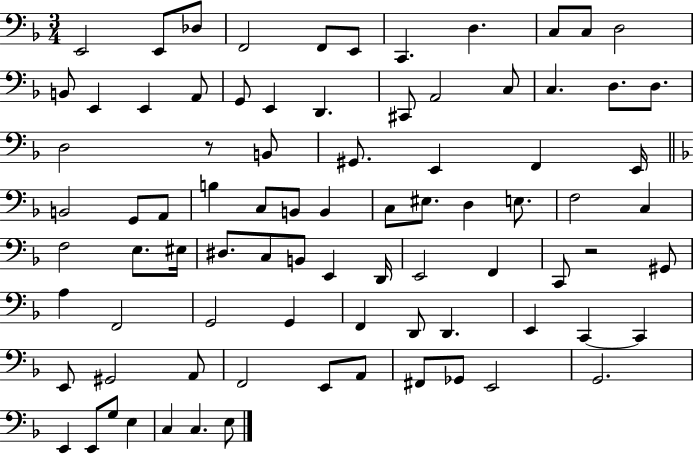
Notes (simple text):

E2/h E2/e Db3/e F2/h F2/e E2/e C2/q. D3/q. C3/e C3/e D3/h B2/e E2/q E2/q A2/e G2/e E2/q D2/q. C#2/e A2/h C3/e C3/q. D3/e. D3/e. D3/h R/e B2/e G#2/e. E2/q F2/q E2/s B2/h G2/e A2/e B3/q C3/e B2/e B2/q C3/e E#3/e. D3/q E3/e. F3/h C3/q F3/h E3/e. E#3/s D#3/e. C3/e B2/e E2/q D2/s E2/h F2/q C2/e R/h G#2/e A3/q F2/h G2/h G2/q F2/q D2/e D2/q. E2/q C2/q C2/q E2/e G#2/h A2/e F2/h E2/e A2/e F#2/e Gb2/e E2/h G2/h. E2/q E2/e G3/e E3/q C3/q C3/q. E3/e